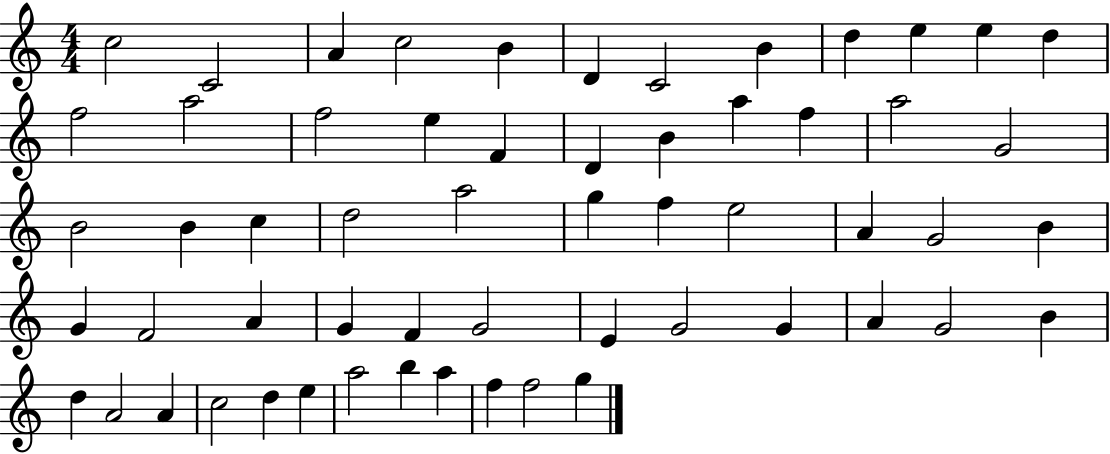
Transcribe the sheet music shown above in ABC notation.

X:1
T:
M:4/4
L:1/8
K:C
c4 C4 | A2 c4 B2 | D2 C4 B2 | d2 e2 e2 d2 |
f4 a4 | f4 e2 F2 | D2 B2 a2 f2 | a4 G4 |
B4 B2 c2 | d4 a4 | g2 f2 e4 | A2 G4 B2 |
G2 F4 A2 | G2 F2 G4 | E2 G4 G2 | A2 G4 B2 |
d2 A4 A2 | c4 d2 e2 | a4 b2 a2 | f2 f4 g2 |]